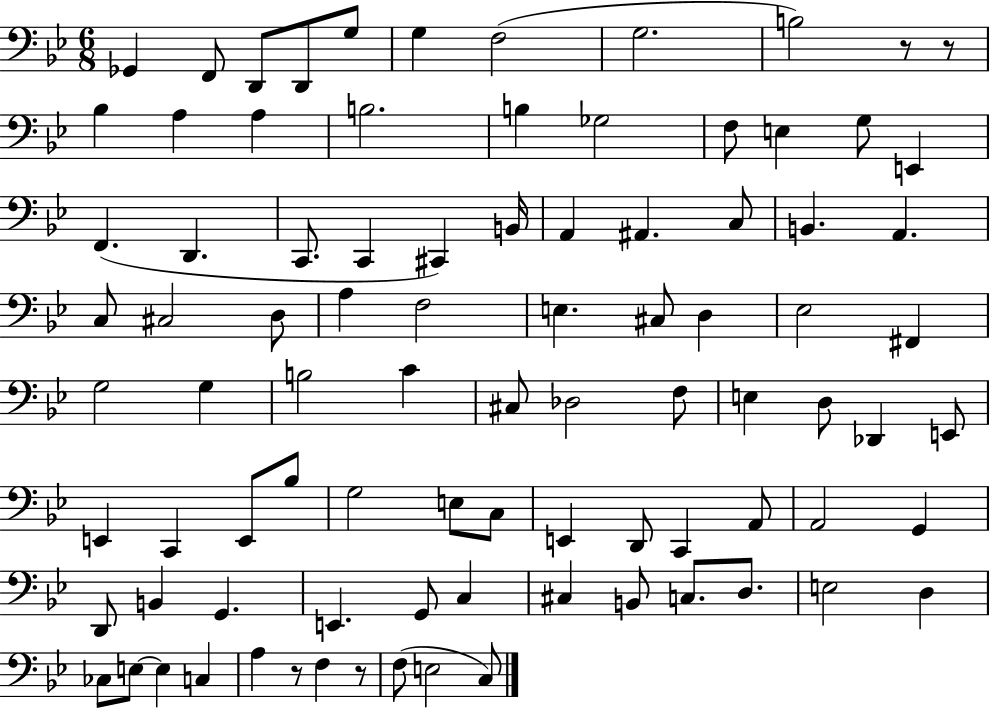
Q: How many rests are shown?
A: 4